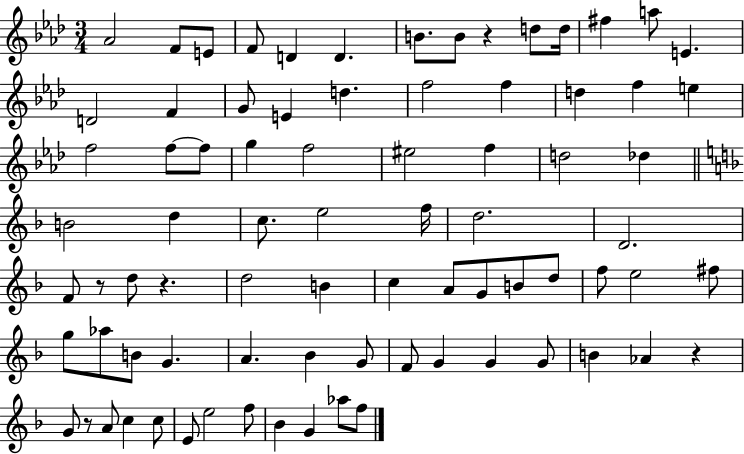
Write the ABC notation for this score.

X:1
T:
M:3/4
L:1/8
K:Ab
A4 F =E | F =D2 =D3 | =B3/2 =B z2 =d =d/2 | ^f2 =a =E3 |
=D4 F2 | G =E2 =d3 | f4 f2 | =d2 f2 =e2 |
f4 f- f | g2 f4 | ^e4 f2 | =d4 _d2 ||
K:Dm
=B4 d2 | c3/2 e4 f/2 | d6 | D6 |
F z d z3 | d4 =B2 | c2 A G =B d | f e4 ^f |
g _a =B G3 | A3 B2 G | F G2 G2 G | =B2 _A2 z2 |
G z A c2 c | E e4 f | B2 G2 _a f |]